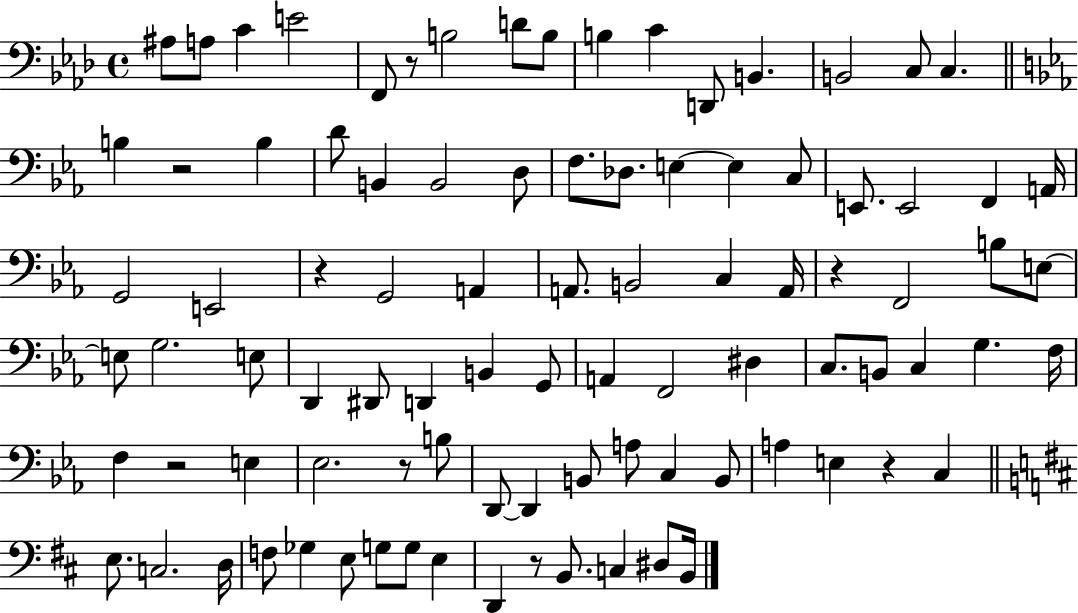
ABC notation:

X:1
T:
M:C
L:1/8
K:Ab clef=bass
^A, =A, C2 =E4 | F,, z =B,4 =D =B, | =B,2 C2 =D,, =B,,3 | =B,,4 C, C,3 ||
K:Eb clef=bass
=B,2 z4 =B,2 | D =B,,2 =B,,4 D, | F,3/2 _D,3/2 =E,2- =E,2 C, | =E,,3/2 =E,,4 F,,2 =A,,/2 |
G,,4 =E,,4 | z2 G,,4 =A,,2 | =A,,3/2 =B,,4 C,2 =A,,/2 | z2 F,,4 =B, =E,- |
=E, G,6 =E, | D,,2 ^D,, =D,,2 =B,,2 G,, | =A,,2 F,,4 ^D,2 | C,3/2 =B,, C,2 G,3 F,/2 |
F,2 z4 =E,2 | E,6 z =B, | D,,- D,,2 =B,, =A, C,2 =B,, | =A,2 =E,2 z2 C,2 ||
K:D clef=bass
E,3/2 =C,6 D,/2 | =F, _G,2 E, =G, =G, E,2 | D,,2 z B,,3/2 =C,2 ^D, B,,/2 |]